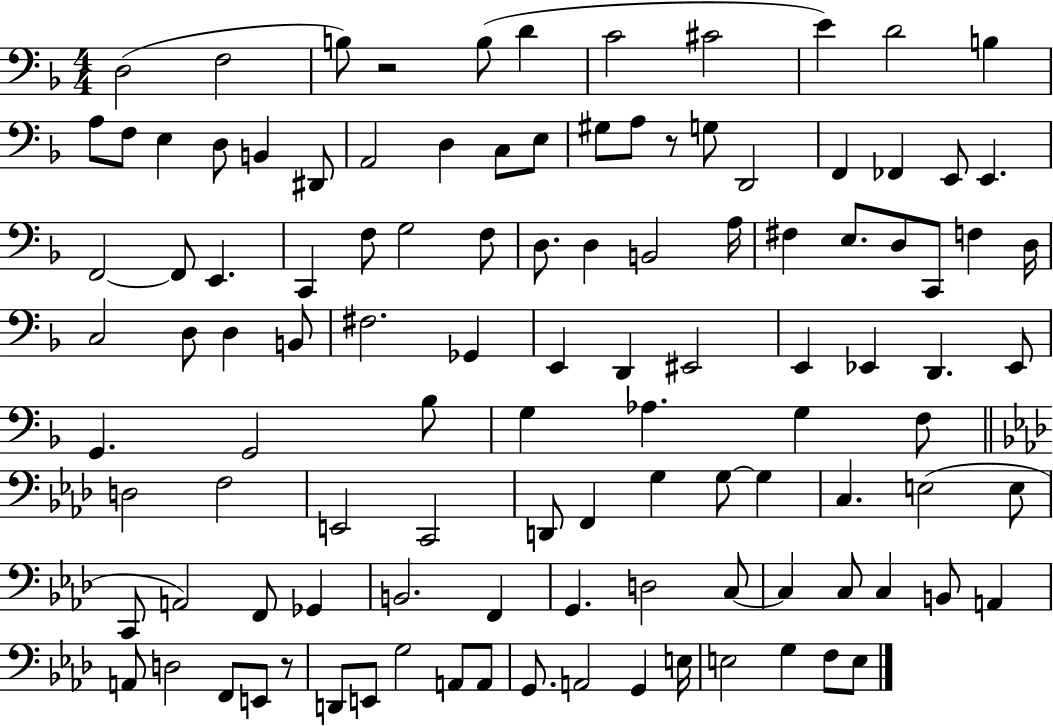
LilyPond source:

{
  \clef bass
  \numericTimeSignature
  \time 4/4
  \key f \major
  d2( f2 | b8) r2 b8( d'4 | c'2 cis'2 | e'4) d'2 b4 | \break a8 f8 e4 d8 b,4 dis,8 | a,2 d4 c8 e8 | gis8 a8 r8 g8 d,2 | f,4 fes,4 e,8 e,4. | \break f,2~ f,8 e,4. | c,4 f8 g2 f8 | d8. d4 b,2 a16 | fis4 e8. d8 c,8 f4 d16 | \break c2 d8 d4 b,8 | fis2. ges,4 | e,4 d,4 eis,2 | e,4 ees,4 d,4. ees,8 | \break g,4. g,2 bes8 | g4 aes4. g4 f8 | \bar "||" \break \key f \minor d2 f2 | e,2 c,2 | d,8 f,4 g4 g8~ g4 | c4. e2( e8 | \break c,8 a,2) f,8 ges,4 | b,2. f,4 | g,4. d2 c8~ | c4 c8 c4 b,8 a,4 | \break a,8 d2 f,8 e,8 r8 | d,8 e,8 g2 a,8 a,8 | g,8. a,2 g,4 e16 | e2 g4 f8 e8 | \break \bar "|."
}